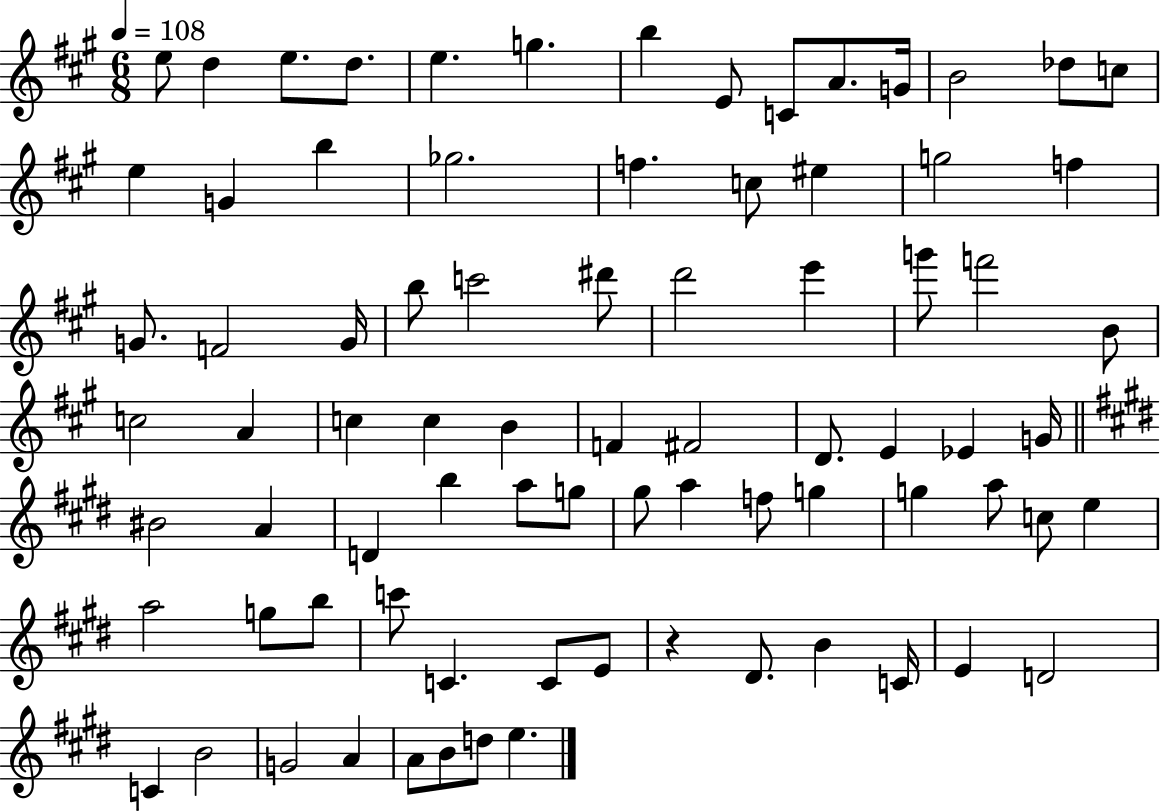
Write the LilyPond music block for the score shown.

{
  \clef treble
  \numericTimeSignature
  \time 6/8
  \key a \major
  \tempo 4 = 108
  e''8 d''4 e''8. d''8. | e''4. g''4. | b''4 e'8 c'8 a'8. g'16 | b'2 des''8 c''8 | \break e''4 g'4 b''4 | ges''2. | f''4. c''8 eis''4 | g''2 f''4 | \break g'8. f'2 g'16 | b''8 c'''2 dis'''8 | d'''2 e'''4 | g'''8 f'''2 b'8 | \break c''2 a'4 | c''4 c''4 b'4 | f'4 fis'2 | d'8. e'4 ees'4 g'16 | \break \bar "||" \break \key e \major bis'2 a'4 | d'4 b''4 a''8 g''8 | gis''8 a''4 f''8 g''4 | g''4 a''8 c''8 e''4 | \break a''2 g''8 b''8 | c'''8 c'4. c'8 e'8 | r4 dis'8. b'4 c'16 | e'4 d'2 | \break c'4 b'2 | g'2 a'4 | a'8 b'8 d''8 e''4. | \bar "|."
}